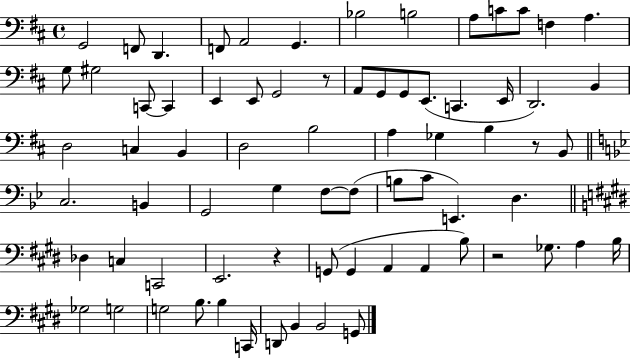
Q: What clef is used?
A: bass